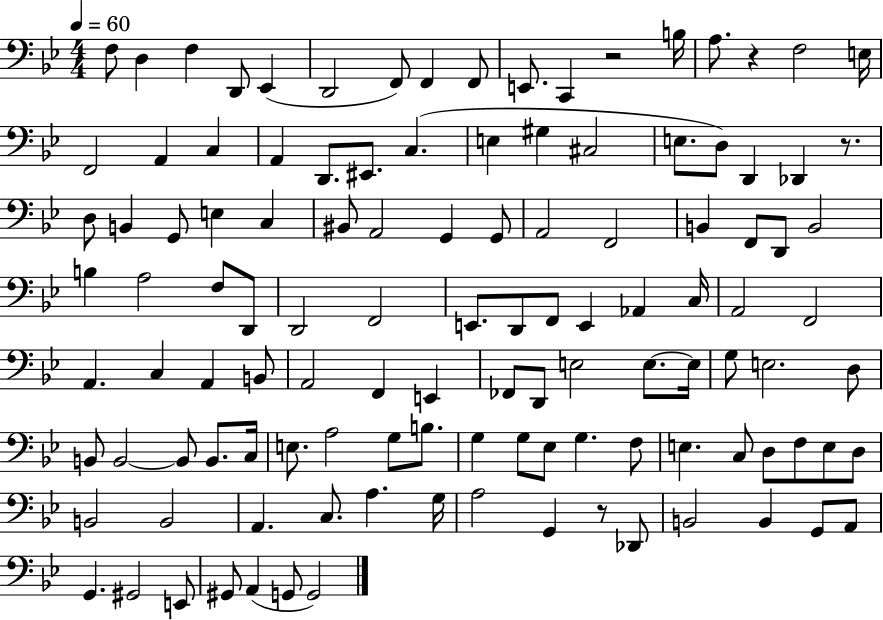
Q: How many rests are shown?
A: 4